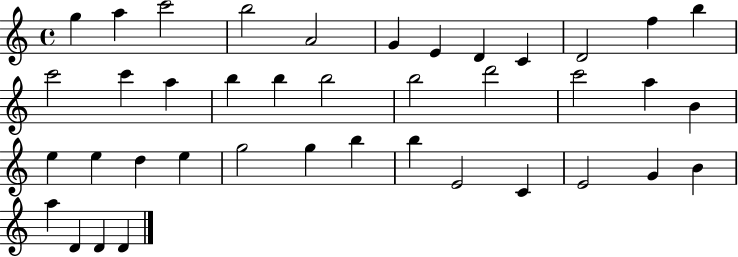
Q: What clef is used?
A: treble